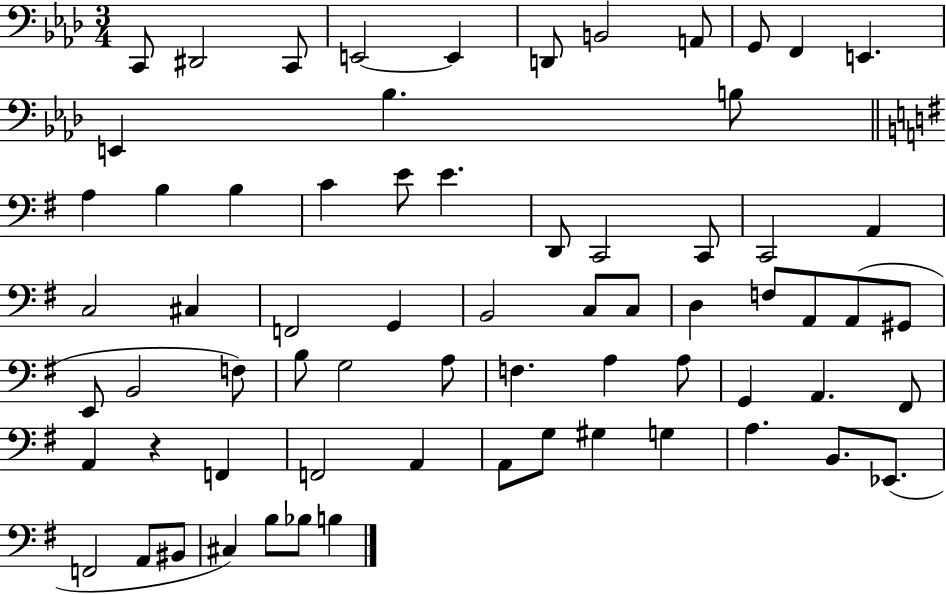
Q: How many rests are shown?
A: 1